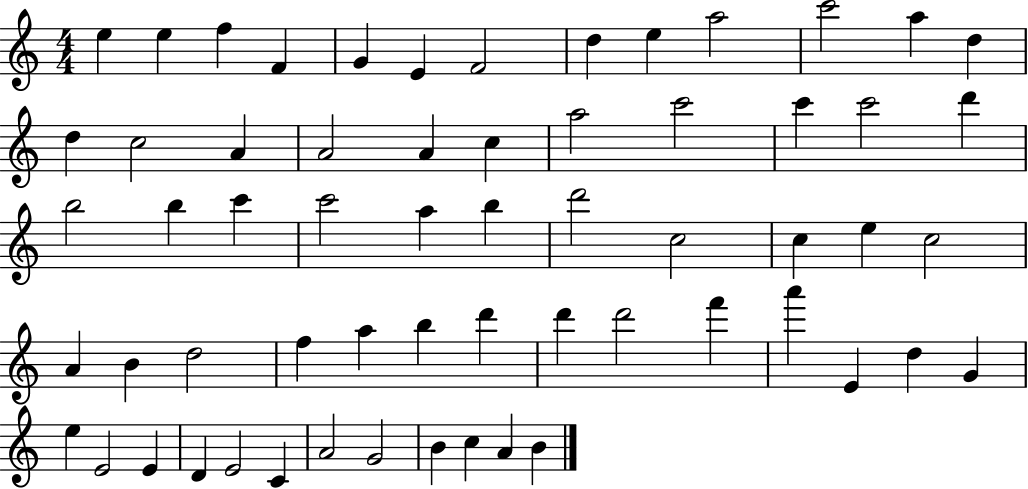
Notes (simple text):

E5/q E5/q F5/q F4/q G4/q E4/q F4/h D5/q E5/q A5/h C6/h A5/q D5/q D5/q C5/h A4/q A4/h A4/q C5/q A5/h C6/h C6/q C6/h D6/q B5/h B5/q C6/q C6/h A5/q B5/q D6/h C5/h C5/q E5/q C5/h A4/q B4/q D5/h F5/q A5/q B5/q D6/q D6/q D6/h F6/q A6/q E4/q D5/q G4/q E5/q E4/h E4/q D4/q E4/h C4/q A4/h G4/h B4/q C5/q A4/q B4/q